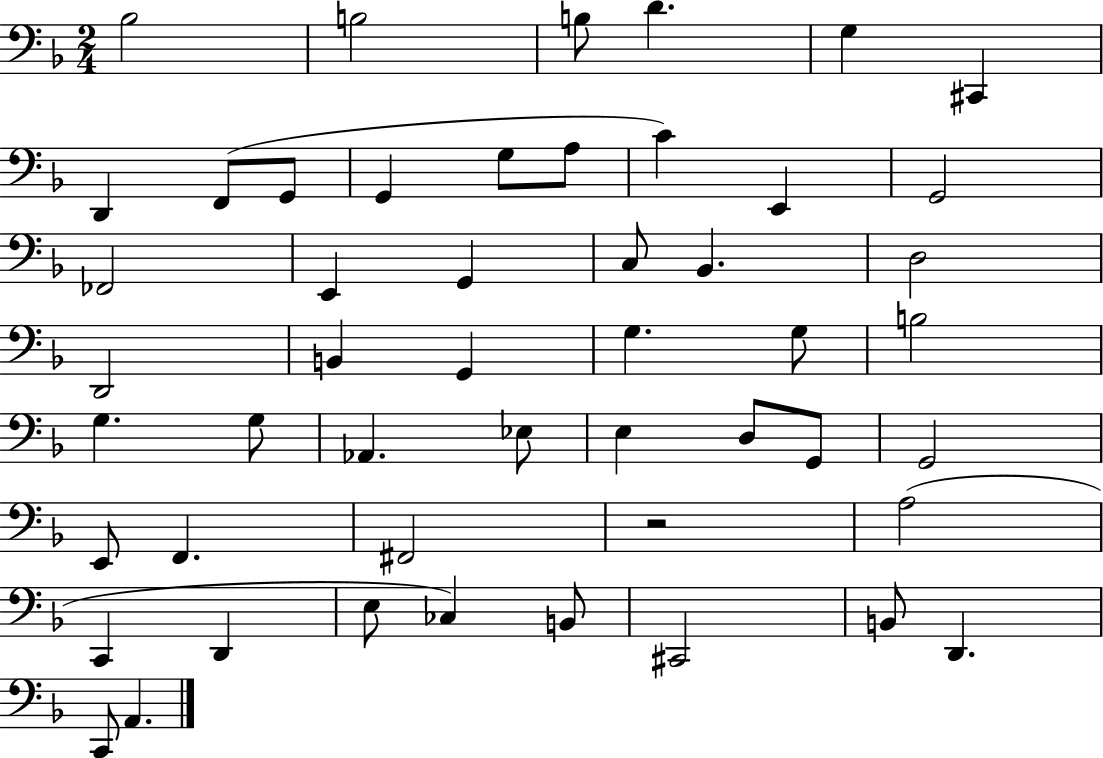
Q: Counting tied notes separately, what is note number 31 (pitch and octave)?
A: Eb3